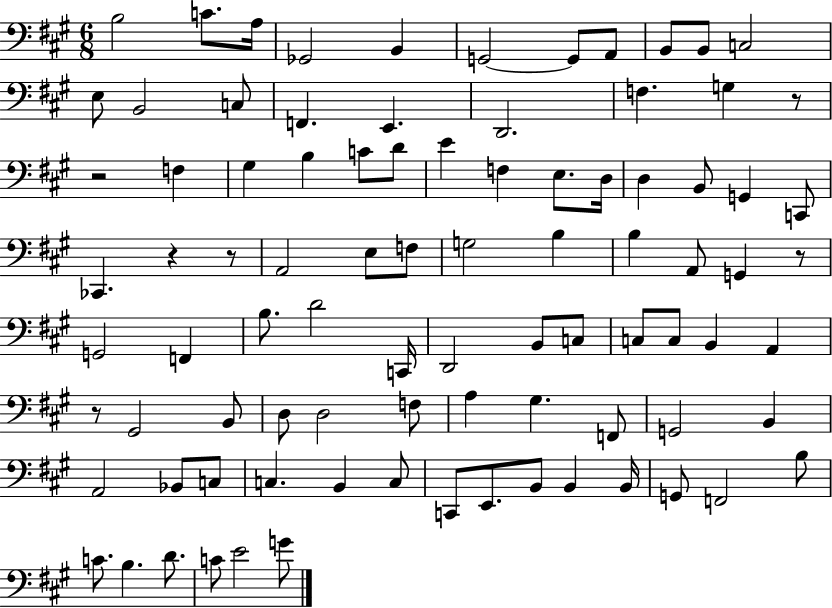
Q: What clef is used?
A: bass